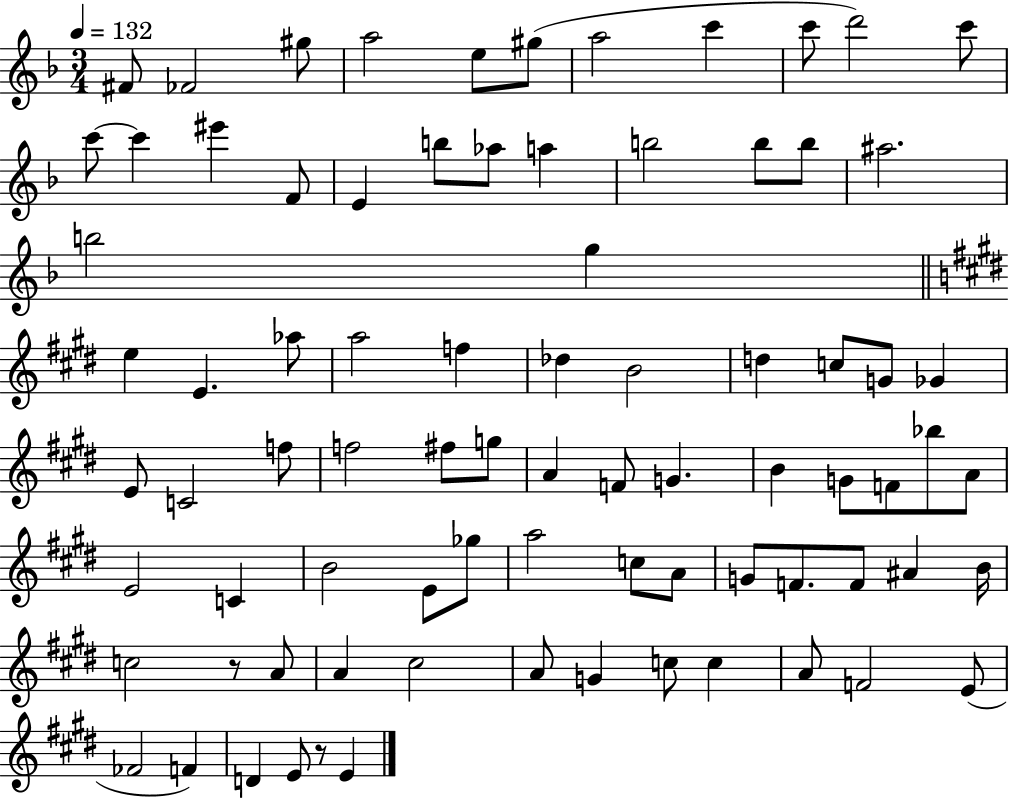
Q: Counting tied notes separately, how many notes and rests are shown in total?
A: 81